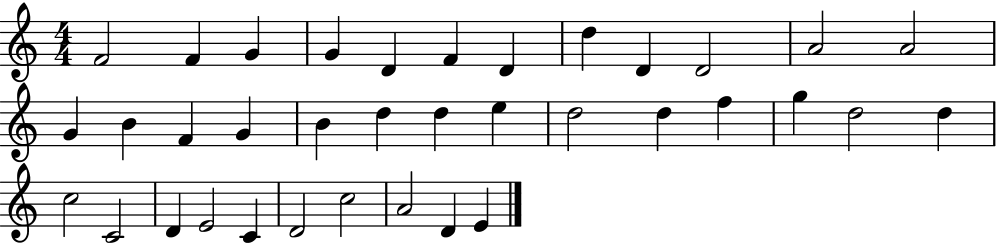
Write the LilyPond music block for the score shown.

{
  \clef treble
  \numericTimeSignature
  \time 4/4
  \key c \major
  f'2 f'4 g'4 | g'4 d'4 f'4 d'4 | d''4 d'4 d'2 | a'2 a'2 | \break g'4 b'4 f'4 g'4 | b'4 d''4 d''4 e''4 | d''2 d''4 f''4 | g''4 d''2 d''4 | \break c''2 c'2 | d'4 e'2 c'4 | d'2 c''2 | a'2 d'4 e'4 | \break \bar "|."
}